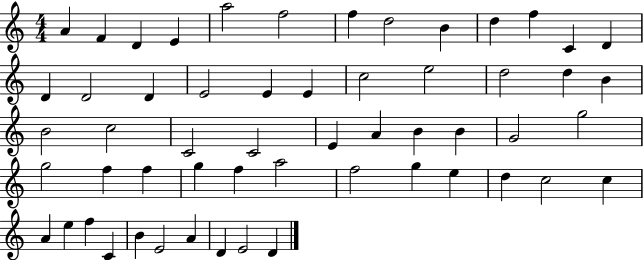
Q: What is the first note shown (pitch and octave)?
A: A4